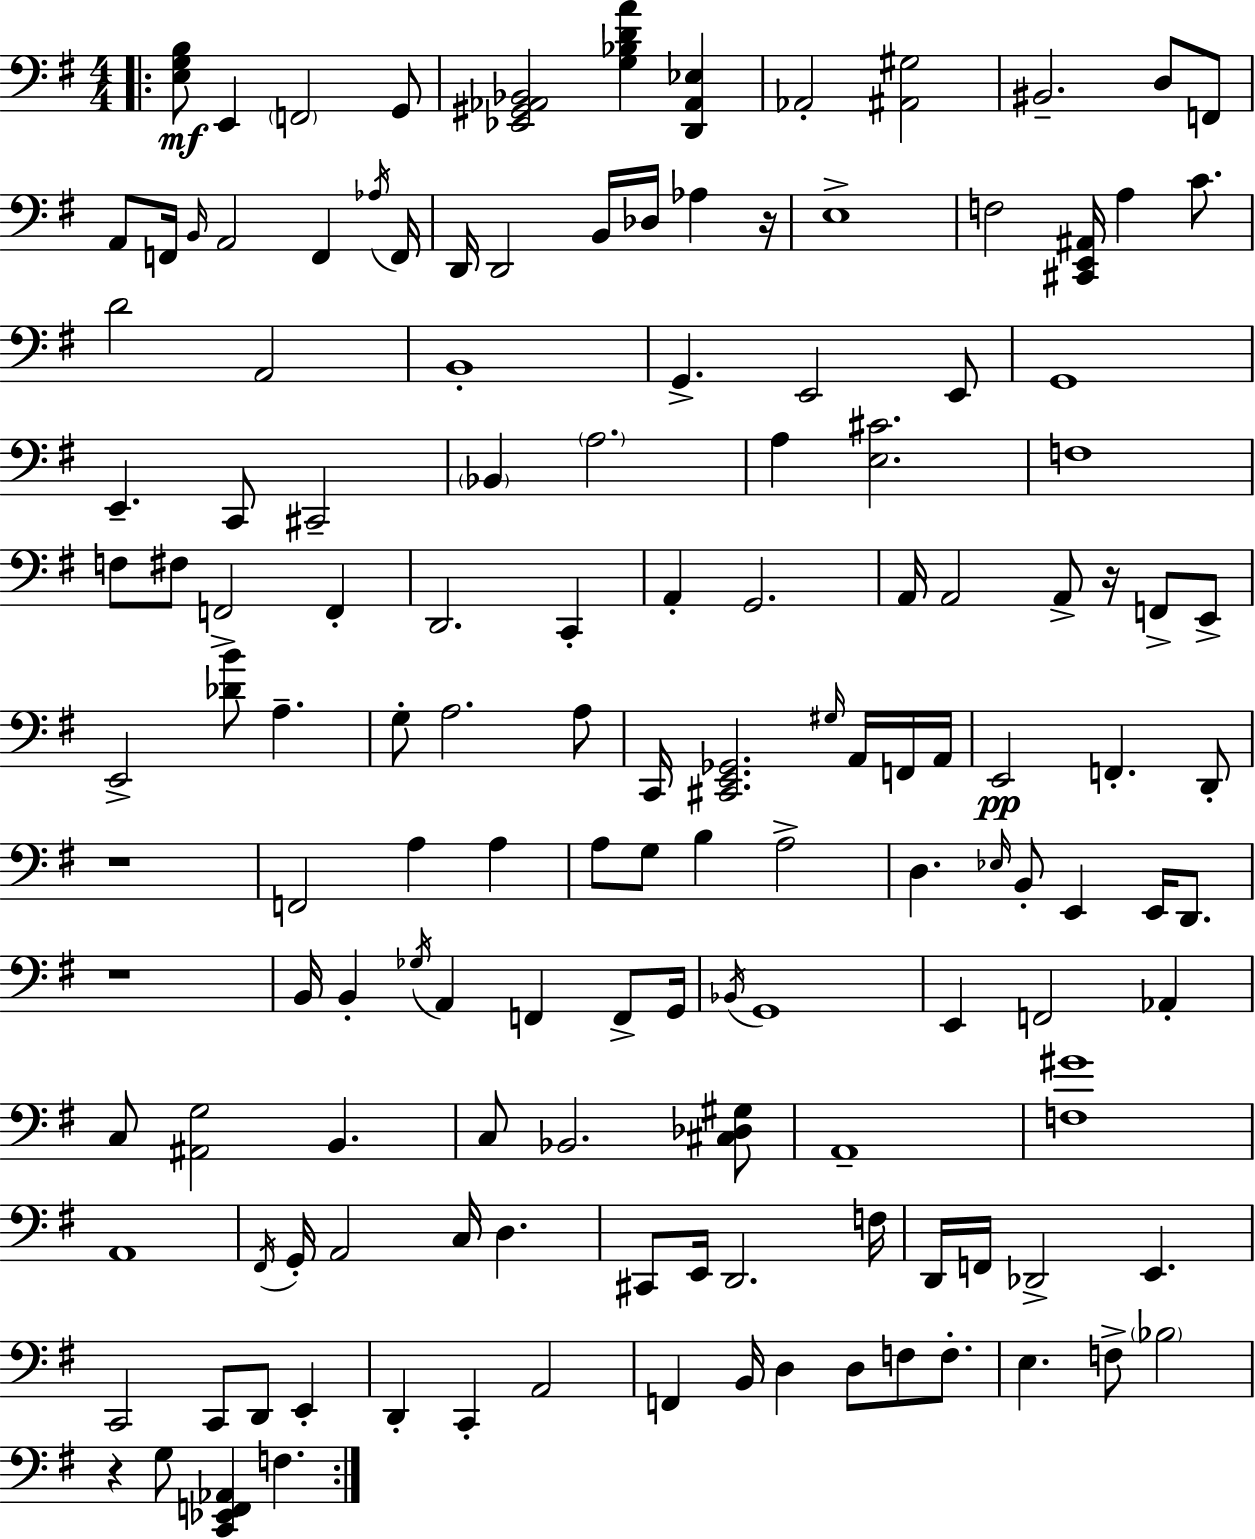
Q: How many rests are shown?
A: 5